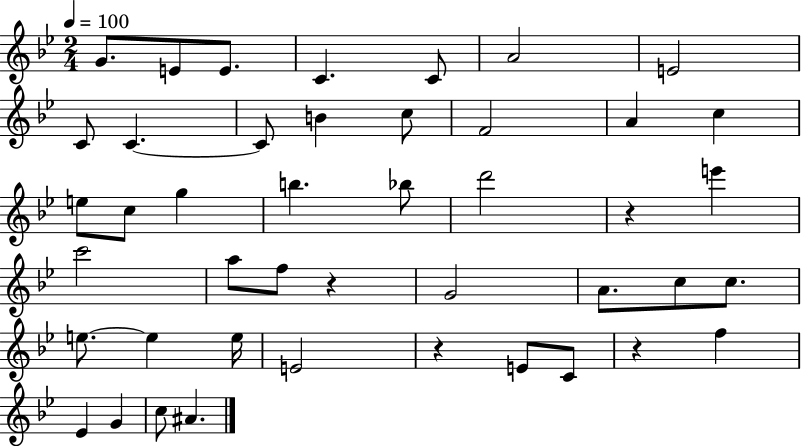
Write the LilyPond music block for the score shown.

{
  \clef treble
  \numericTimeSignature
  \time 2/4
  \key bes \major
  \tempo 4 = 100
  g'8. e'8 e'8. | c'4. c'8 | a'2 | e'2 | \break c'8 c'4.~ | c'8 b'4 c''8 | f'2 | a'4 c''4 | \break e''8 c''8 g''4 | b''4. bes''8 | d'''2 | r4 e'''4 | \break c'''2 | a''8 f''8 r4 | g'2 | a'8. c''8 c''8. | \break e''8.~ e''4 e''16 | e'2 | r4 e'8 c'8 | r4 f''4 | \break ees'4 g'4 | c''8 ais'4. | \bar "|."
}